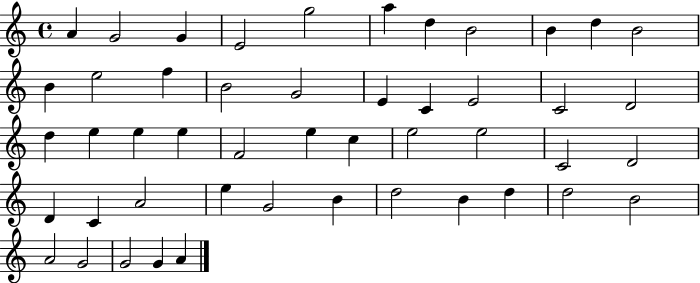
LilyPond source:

{
  \clef treble
  \time 4/4
  \defaultTimeSignature
  \key c \major
  a'4 g'2 g'4 | e'2 g''2 | a''4 d''4 b'2 | b'4 d''4 b'2 | \break b'4 e''2 f''4 | b'2 g'2 | e'4 c'4 e'2 | c'2 d'2 | \break d''4 e''4 e''4 e''4 | f'2 e''4 c''4 | e''2 e''2 | c'2 d'2 | \break d'4 c'4 a'2 | e''4 g'2 b'4 | d''2 b'4 d''4 | d''2 b'2 | \break a'2 g'2 | g'2 g'4 a'4 | \bar "|."
}